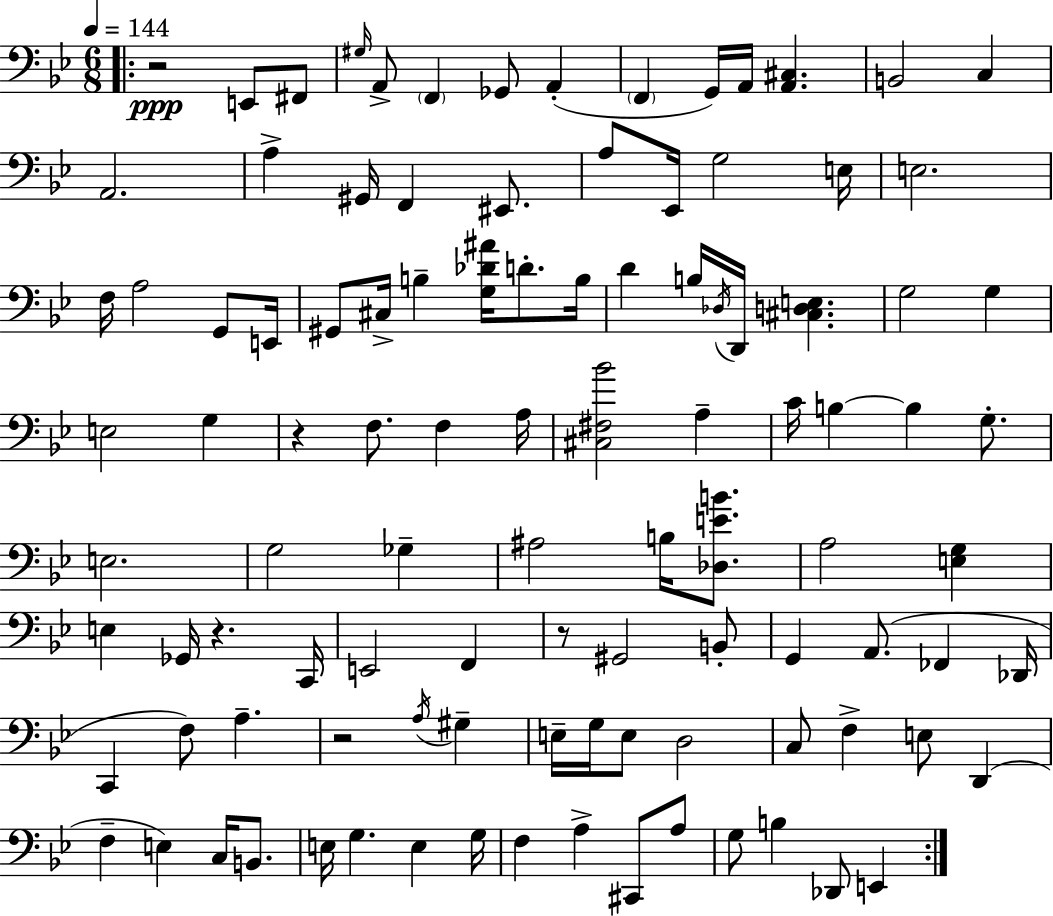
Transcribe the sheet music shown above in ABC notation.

X:1
T:
M:6/8
L:1/8
Q:1/4=144
K:Gm clef=bass
|: !ppp!z4 =E,, ^F,, | {^G,/2} !accent!A,, F,,2 _G,, (.A,,2 | F,,2 G,,/2) A,,/2 [A,,^C,]3 | =B,,4 C,2 |
A,,6 | !accent!A,2 ^G,,/2 F,,2 ^E,,3/2 | A, E,,/2 G,4 =E,/2 | =E,6 |
F,/2 A,4 G,, =E,,/2 | ^G,, !accent!^C,/2 !tenuto!=B,2 [=G,_D^A]/2 .=D3/2 =B,/2 | D2 =B,/2 {/_D,/2} =D,,/2 [^C,=D,=E,]3 | G,4 G,2 |
=E,4 G,2 | z2 F,3/2 F,2 A,/2 | [^C,^F,B]4 !tenuto!A,2 | C/2 =B,2- =B,2 .G,3/2 |
=E,6 | G,4 !tenuto!_G,2 | ^A,4 =B,/2 [_D,=E=B]3/2 | A,4 [=E,G,]2 |
=E,2 _G,,/2 z3 C,,/2 | =E,,4 F,,2 | z ^G,,4 .=B,, | G,,2 (A,,3/2 _F,,2 _D,,/2 |
C,,2 F,) !tenuto!A,3 | z4 {/A,/2} !tenuto!^G,2 | !tenuto!=E,/2 G,/2 =E, D,4 | C, !accent!F,2 =E, (D,,2 |
!tenuto!F,2 =E,2) C,/2 =B,,3/2 | =E,/2 G,3 =E,2 G,/2 | F,2 !accent!A,2 ^C,, A, | G, =B,2 _D,, =E,,2 :|